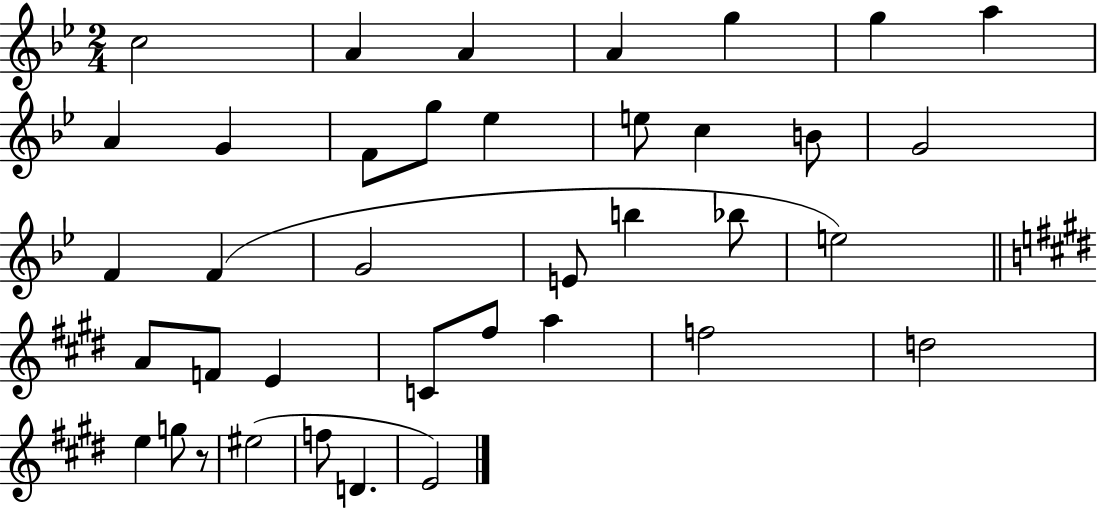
{
  \clef treble
  \numericTimeSignature
  \time 2/4
  \key bes \major
  c''2 | a'4 a'4 | a'4 g''4 | g''4 a''4 | \break a'4 g'4 | f'8 g''8 ees''4 | e''8 c''4 b'8 | g'2 | \break f'4 f'4( | g'2 | e'8 b''4 bes''8 | e''2) | \break \bar "||" \break \key e \major a'8 f'8 e'4 | c'8 fis''8 a''4 | f''2 | d''2 | \break e''4 g''8 r8 | eis''2( | f''8 d'4. | e'2) | \break \bar "|."
}